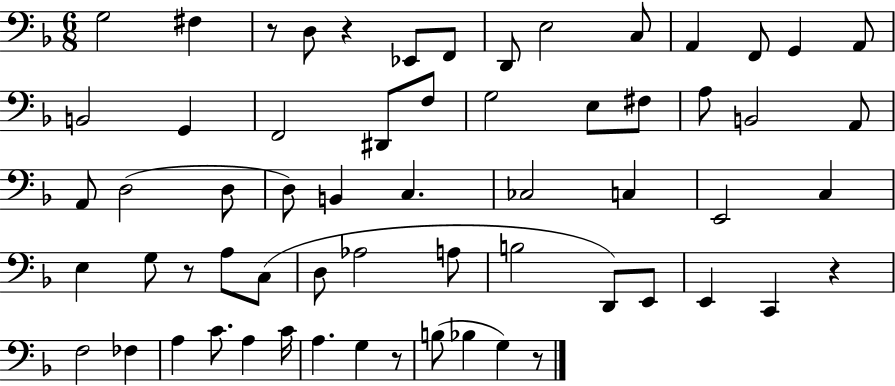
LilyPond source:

{
  \clef bass
  \numericTimeSignature
  \time 6/8
  \key f \major
  g2 fis4 | r8 d8 r4 ees,8 f,8 | d,8 e2 c8 | a,4 f,8 g,4 a,8 | \break b,2 g,4 | f,2 dis,8 f8 | g2 e8 fis8 | a8 b,2 a,8 | \break a,8 d2( d8 | d8) b,4 c4. | ces2 c4 | e,2 c4 | \break e4 g8 r8 a8 c8( | d8 aes2 a8 | b2 d,8) e,8 | e,4 c,4 r4 | \break f2 fes4 | a4 c'8. a4 c'16 | a4. g4 r8 | b8( bes4 g4) r8 | \break \bar "|."
}